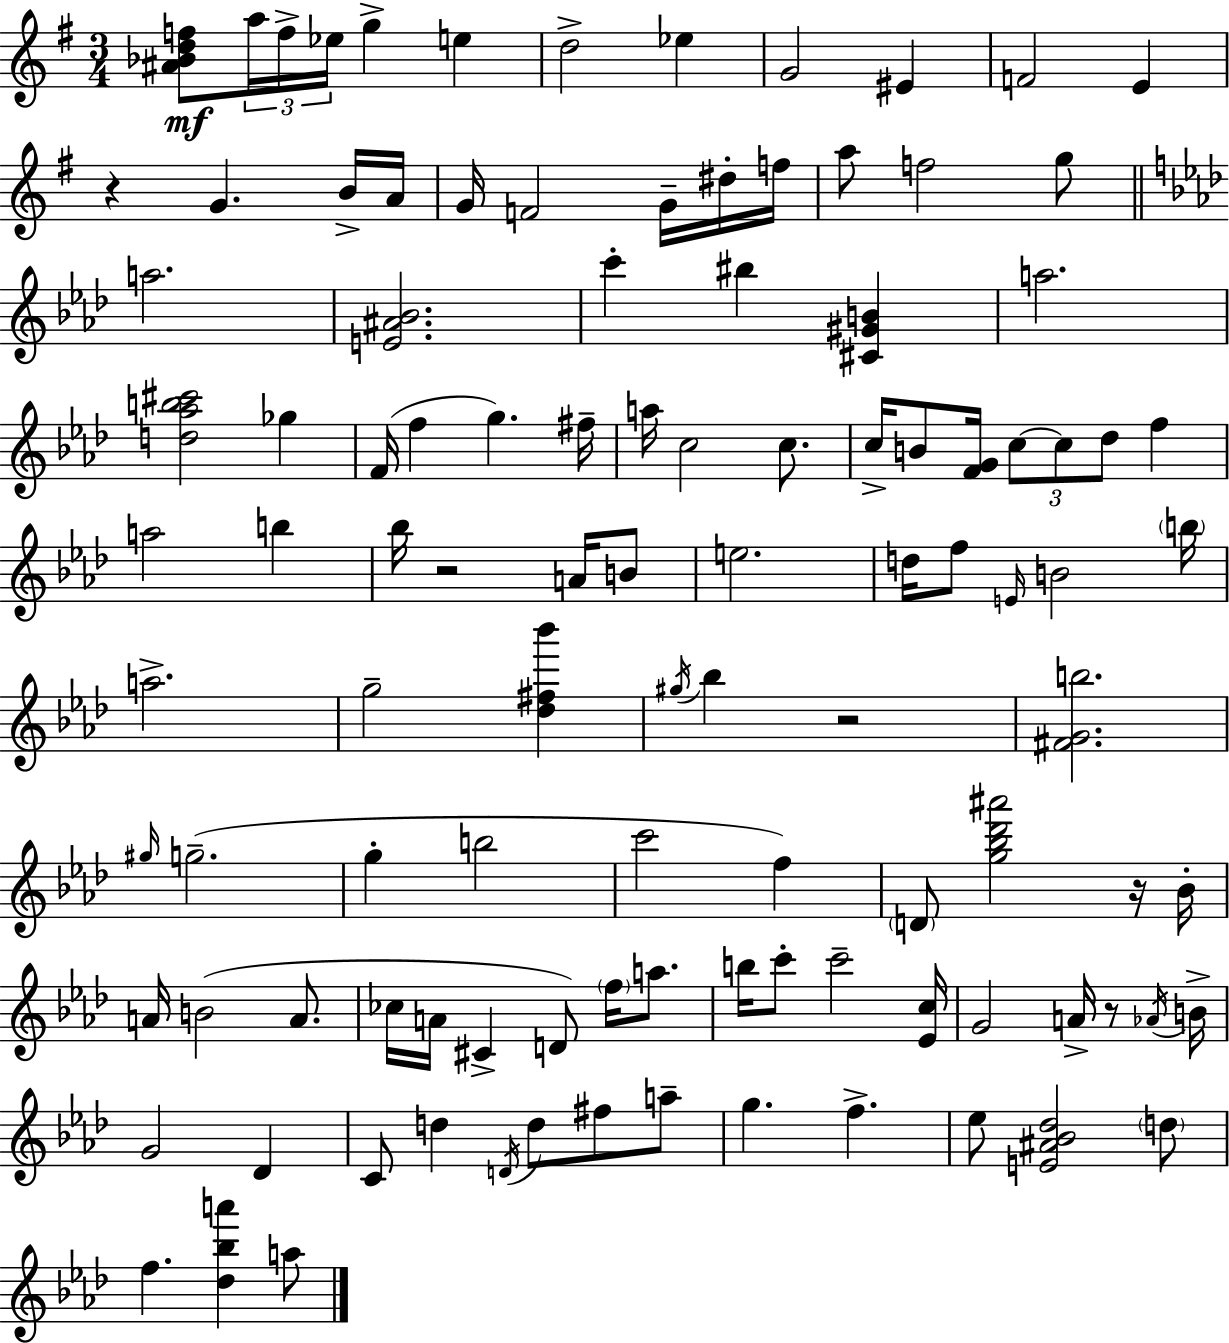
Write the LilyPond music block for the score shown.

{
  \clef treble
  \numericTimeSignature
  \time 3/4
  \key e \minor
  <ais' bes' d'' f''>8\mf \tuplet 3/2 { a''16 f''16-> ees''16 } g''4-> e''4 | d''2-> ees''4 | g'2 eis'4 | f'2 e'4 | \break r4 g'4. b'16-> a'16 | g'16 f'2 g'16-- dis''16-. f''16 | a''8 f''2 g''8 | \bar "||" \break \key f \minor a''2. | <e' ais' bes'>2. | c'''4-. bis''4 <cis' gis' b'>4 | a''2. | \break <d'' aes'' b'' cis'''>2 ges''4 | f'16( f''4 g''4.) fis''16-- | a''16 c''2 c''8. | c''16-> b'8 <f' g'>16 \tuplet 3/2 { c''8~ c''8 des''8 } f''4 | \break a''2 b''4 | bes''16 r2 a'16 b'8 | e''2. | d''16 f''8 \grace { e'16 } b'2 \parenthesize b''16 | \break a''2.-> | g''2-- <des'' fis'' bes'''>4 | \acciaccatura { gis''16 } bes''4 r2 | <fis' g' b''>2. | \break \grace { gis''16 } g''2.--( | g''4-. b''2 | c'''2 f''4) | \parenthesize d'8 <g'' bes'' des''' ais'''>2 r16 bes'16-. | \break a'16 b'2( a'8. | ces''16 a'16 cis'4-> d'8) \parenthesize f''16 a''8. | b''16 c'''8-. c'''2-- <ees' c''>16 | g'2 a'16-> r8 \acciaccatura { aes'16 } b'16-> | \break g'2 des'4 | c'8 d''4 \acciaccatura { d'16 } d''8 fis''8 a''8-- | g''4. f''4.-> | ees''8 <e' ais' bes' des''>2 \parenthesize d''8 | \break f''4. <des'' bes'' a'''>4 a''8 | \bar "|."
}